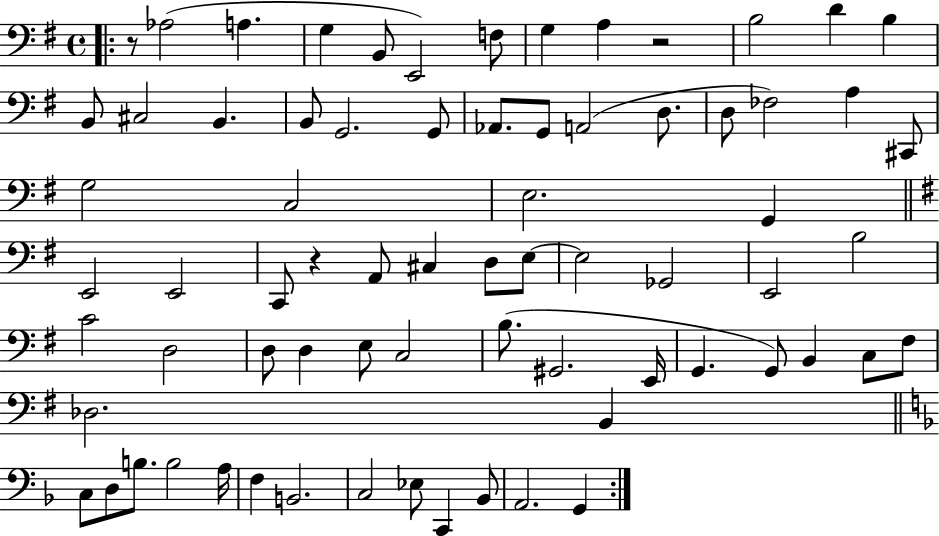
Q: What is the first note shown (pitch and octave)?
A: Ab3